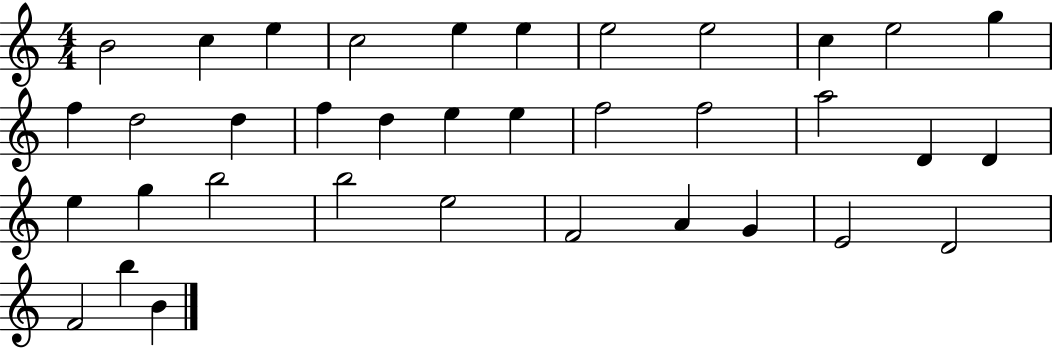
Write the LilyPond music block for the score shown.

{
  \clef treble
  \numericTimeSignature
  \time 4/4
  \key c \major
  b'2 c''4 e''4 | c''2 e''4 e''4 | e''2 e''2 | c''4 e''2 g''4 | \break f''4 d''2 d''4 | f''4 d''4 e''4 e''4 | f''2 f''2 | a''2 d'4 d'4 | \break e''4 g''4 b''2 | b''2 e''2 | f'2 a'4 g'4 | e'2 d'2 | \break f'2 b''4 b'4 | \bar "|."
}